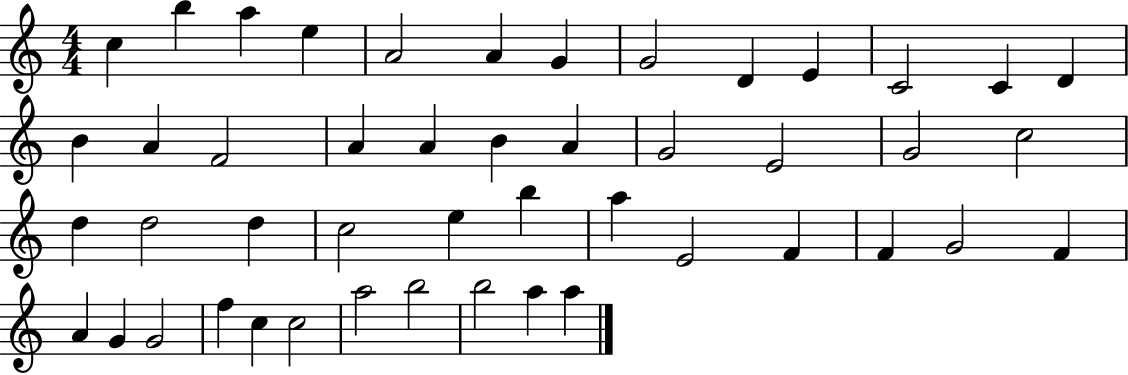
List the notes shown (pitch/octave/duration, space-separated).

C5/q B5/q A5/q E5/q A4/h A4/q G4/q G4/h D4/q E4/q C4/h C4/q D4/q B4/q A4/q F4/h A4/q A4/q B4/q A4/q G4/h E4/h G4/h C5/h D5/q D5/h D5/q C5/h E5/q B5/q A5/q E4/h F4/q F4/q G4/h F4/q A4/q G4/q G4/h F5/q C5/q C5/h A5/h B5/h B5/h A5/q A5/q